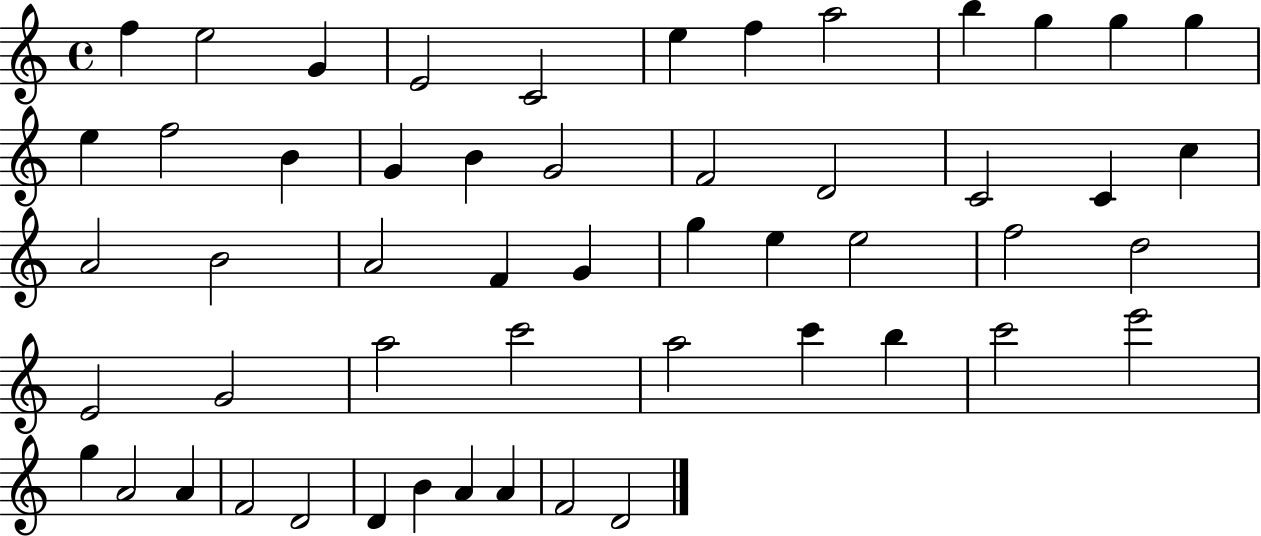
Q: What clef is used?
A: treble